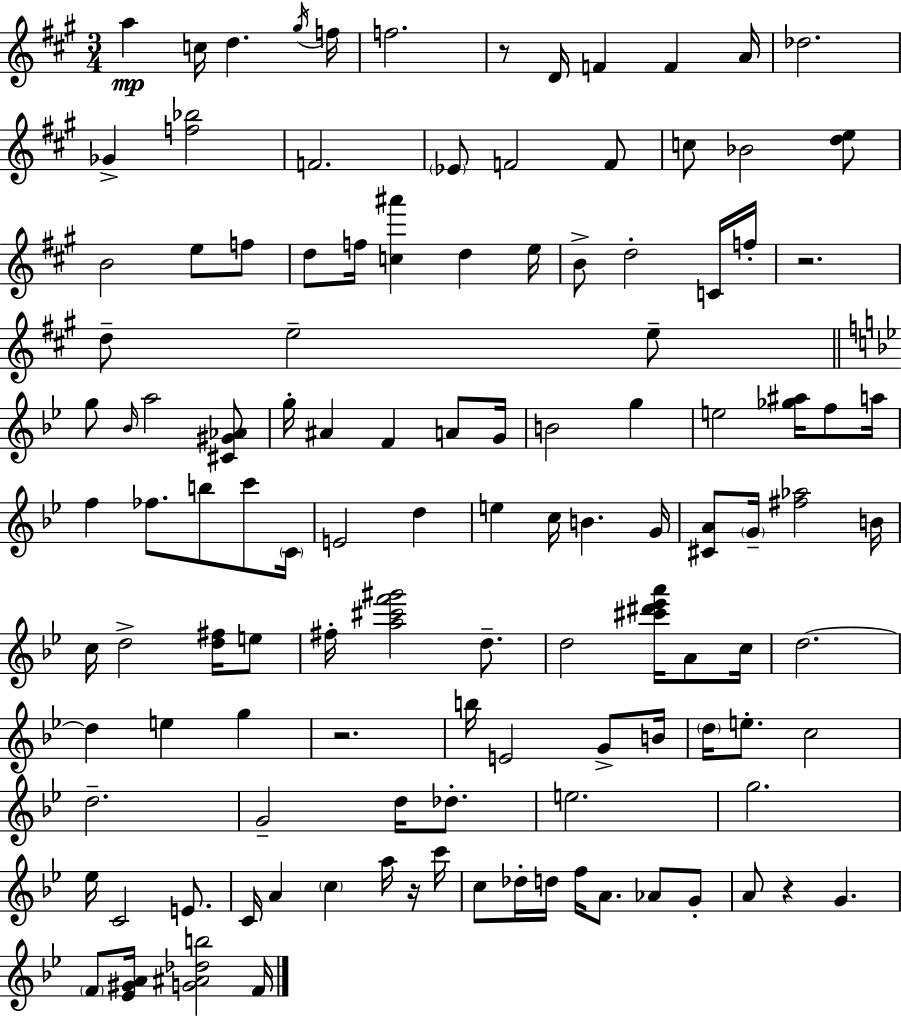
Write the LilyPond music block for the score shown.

{
  \clef treble
  \numericTimeSignature
  \time 3/4
  \key a \major
  a''4\mp c''16 d''4. \acciaccatura { gis''16 } f''16 | f''2. | r8 d'16 f'4 f'4 a'16 | des''2. | \break ges'4-> <f'' bes''>2 | f'2. | \parenthesize ees'8 f'2 f'8 | c''8 bes'2 <d'' e''>8 | \break b'2 e''8 f''8 | d''8 f''16 <c'' ais'''>4 d''4 e''16 | b'8-> d''2-. c'16 f''16-. | r2. | \break d''8-- e''2-- e''8-- | \bar "||" \break \key bes \major g''8 \grace { bes'16 } a''2 <cis' gis' aes'>8 | g''16-. ais'4 f'4 a'8 g'16 | b'2 g''4 | e''2 <ges'' ais''>16 f''8 a''16 | \break f''4 fes''8. b''8 c'''8 \parenthesize c'16 | e'2 d''4 | e''4 c''16 b'4. g'16 | <cis' a'>8 \parenthesize g'16-- <fis'' aes''>2 b'16 | \break c''16 d''2-> <d'' fis''>16 e''8 | fis''16-. <a'' cis''' f''' gis'''>2 d''8.-- | d''2 <cis''' dis''' ees''' a'''>16 a'8 c''16 | d''2.~ | \break d''4 e''4 g''4 | r2. | b''16 e'2 g'8-> b'16 | \parenthesize d''16 e''8.-. c''2 | \break d''2.-- | g'2-- d''16 des''8.-. | e''2. | g''2. | \break ees''16 c'2 e'8. | c'16 a'4 \parenthesize c''4 a''16 r16 c'''16 | c''8 des''16-. d''16 f''16 a'8. aes'8 g'8-. | a'8 r4 g'4. | \break \parenthesize f'8 <ees' gis' a'>16 <g' ais' des'' b''>2 f'16 | \bar "|."
}